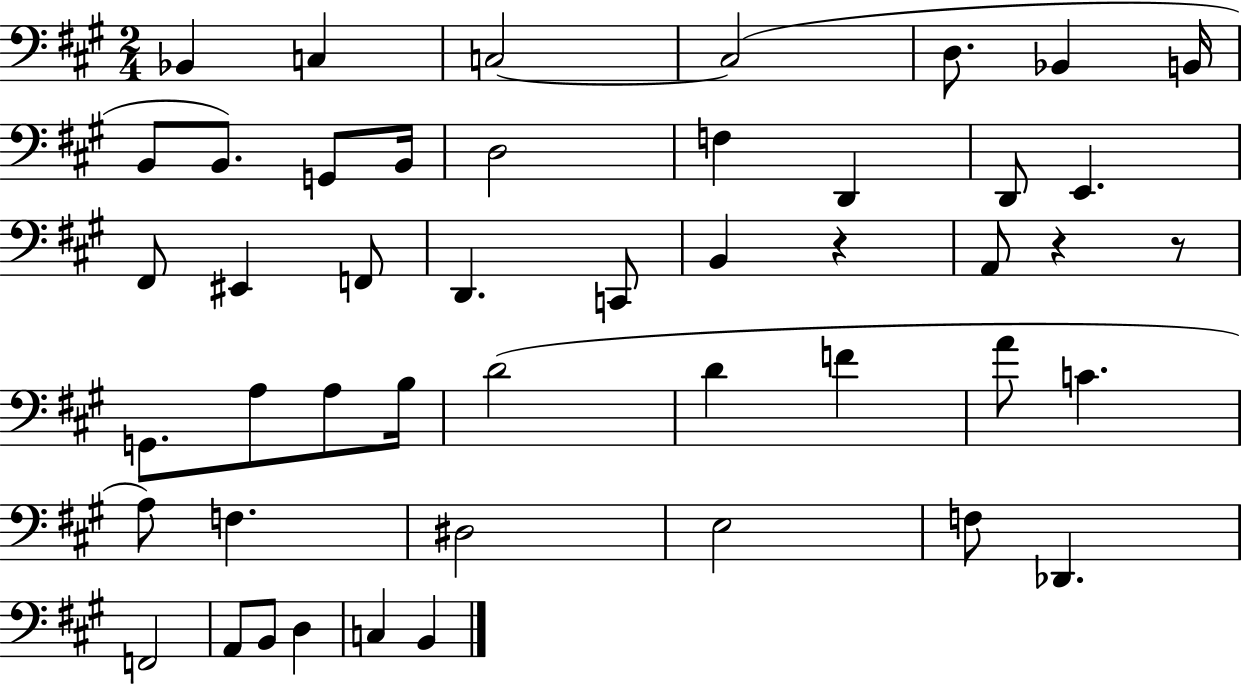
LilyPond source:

{
  \clef bass
  \numericTimeSignature
  \time 2/4
  \key a \major
  bes,4 c4 | c2~ | c2( | d8. bes,4 b,16 | \break b,8 b,8.) g,8 b,16 | d2 | f4 d,4 | d,8 e,4. | \break fis,8 eis,4 f,8 | d,4. c,8 | b,4 r4 | a,8 r4 r8 | \break g,8. a8 a8 b16 | d'2( | d'4 f'4 | a'8 c'4. | \break a8) f4. | dis2 | e2 | f8 des,4. | \break f,2 | a,8 b,8 d4 | c4 b,4 | \bar "|."
}